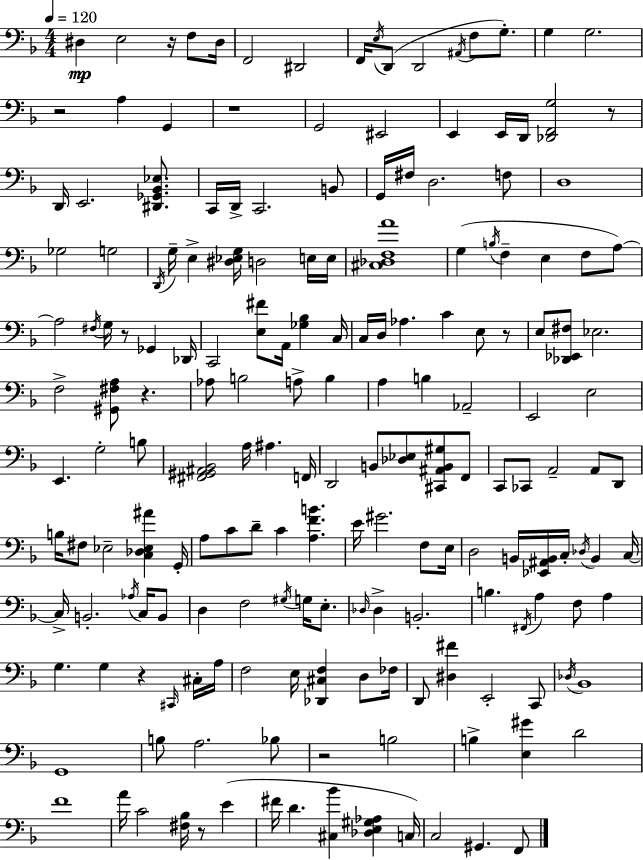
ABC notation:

X:1
T:
M:4/4
L:1/8
Q:1/4=120
K:F clef=bass
!mp!^D,2 E,4 z/2 F, ^D,/2 | F,,4 ^D,,4 | F,,/2 {/E,/2} (D,, D,,4 {/^A,,/2} F, .G,3/2) | G,2 G,6 |
z4 A,2 G,,2 | z8 | G,,4 ^E,,4 | E,,2 E,,/2 D,,/2 [_D,,F,,G,]4 z |
D,,/2 E,,6 [^D,,_G,,B,,_E,]3/2 | C,,/2 !accent!D,,/2 C,,6 =B,, | G,,/2 ^F,/2 D,6 =F, | D,8 |
_G,4 =G,4 | {/D,,/2} !tenuto!G,/2 !accent!E,2 [^D,_E,G,]/2 =D,4 =E,/2 =E,/2 | [^C,_D,F,A]8 | (G,2 {/=B,/2} !tenuto!F,2 E,2 F, A,-) |
A,4 {/^F,/2} G,/2 z _G,,2 _D,,/2 | C,,4 [E,^F] A,,/2 [_G,B,]2 C,/2 | C,/2 D,/2 _A,3 C2 E, z | E, [_D,,_E,,^F,] _E,6 |
!accent!F,4 [^G,,^F,A,] z3 | _A, =B,4 !accent!=A, =B,2 | A,2 =B,2 !tenuto!_A,,4 | E,,4 E,4 |
E,,3 .G,4 =B, | [^F,,^G,,^A,,B,,]4 =A,/2 ^A,3 =F,,/2 | D,,4 =B,, [_D,_E,] [^C,,^A,,=B,,^G,] F,, | C,, _C,, !tenuto!A,,4 A,, D,, |
=B,/2 ^F, !tenuto!_E,4 [C,_D,_E,^A]2 .G,,/2 | A, C !tenuto!D C2 [A,F=B]3 | E/2 ^G6 F, E,/2 | D,4 =B,,/2 [_E,,^A,,=B,,]/2 .C,/2 {/_D,/2} =B,,2 C,/2- |
!accent!C,/2 .=B,,6 {/_A,/2} C,/2 =B,, | D,2 F,4 {/^G,/2} =G,/2 .E,3/2 | {_D,/2} !accent!_D,2 .=B,,6 | =B,3 {/^F,,/2} A,2 =F, A,2 |
G,3 G,2 z2 {^C,,/2} .^C,/2 A,/2 | F,4 E,/2 [_D,,^C,F,]2 =D, _F,/2 | D,, [^D,^F]2 .E,,4 C,, | {/_D,/2} B,,8 |
G,,8 | =B, A,6 _B, | z4 =B,4 | !accent!=B,2 [E,^G]2 D4 |
F8 | A/2 C4 [^F,B,]/2 z (E2 | ^F/2 D3 [^C,B]2 [_D,E,^G,_A,]2 =C,/2) | C,4 ^G,,3 F,, |]